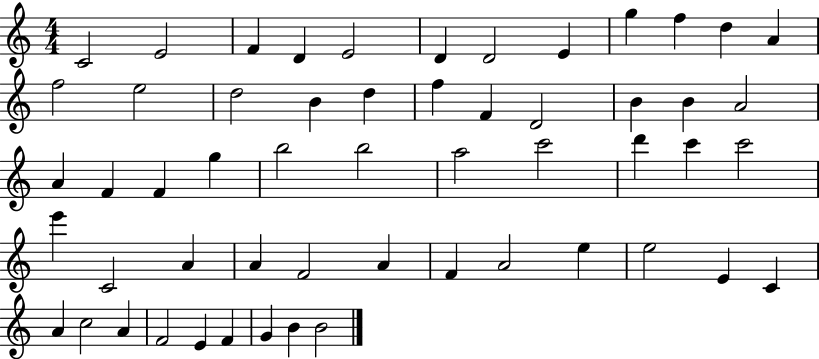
C4/h E4/h F4/q D4/q E4/h D4/q D4/h E4/q G5/q F5/q D5/q A4/q F5/h E5/h D5/h B4/q D5/q F5/q F4/q D4/h B4/q B4/q A4/h A4/q F4/q F4/q G5/q B5/h B5/h A5/h C6/h D6/q C6/q C6/h E6/q C4/h A4/q A4/q F4/h A4/q F4/q A4/h E5/q E5/h E4/q C4/q A4/q C5/h A4/q F4/h E4/q F4/q G4/q B4/q B4/h